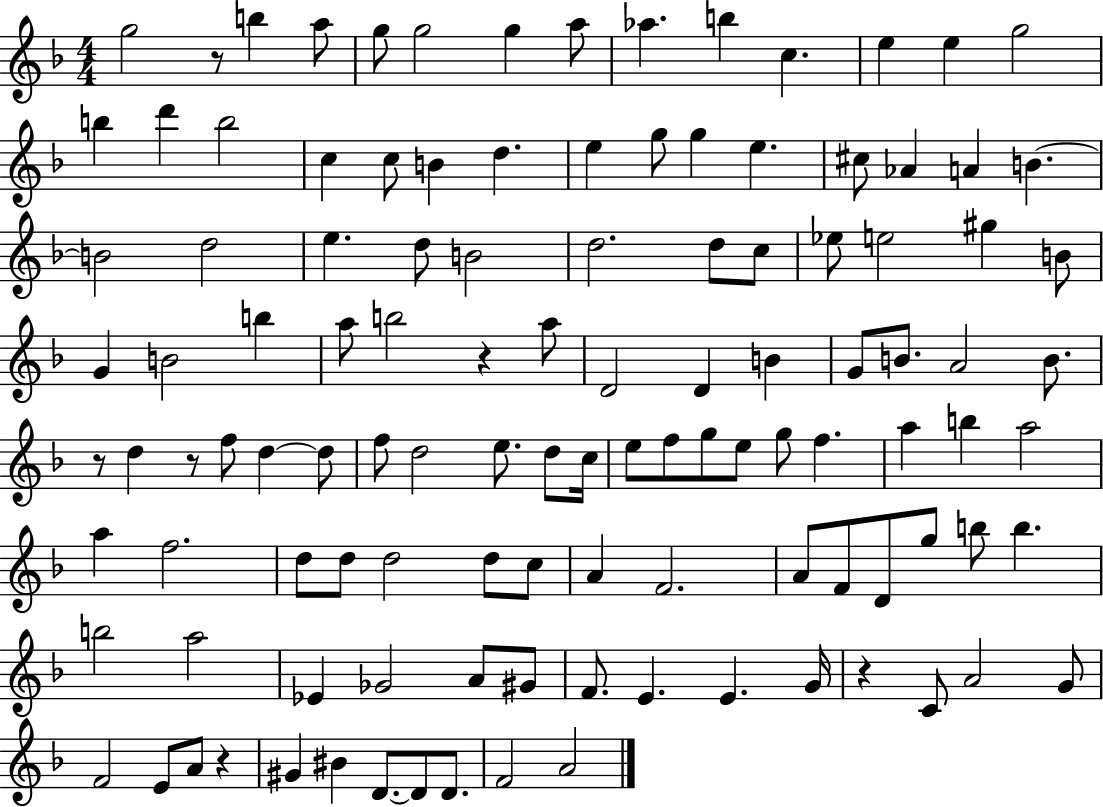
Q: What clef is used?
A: treble